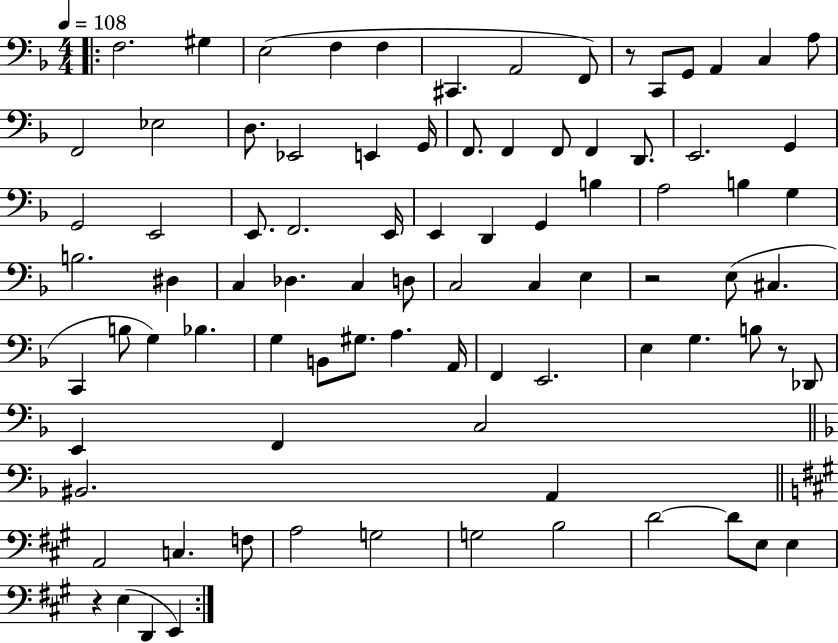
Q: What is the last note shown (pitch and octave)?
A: E2